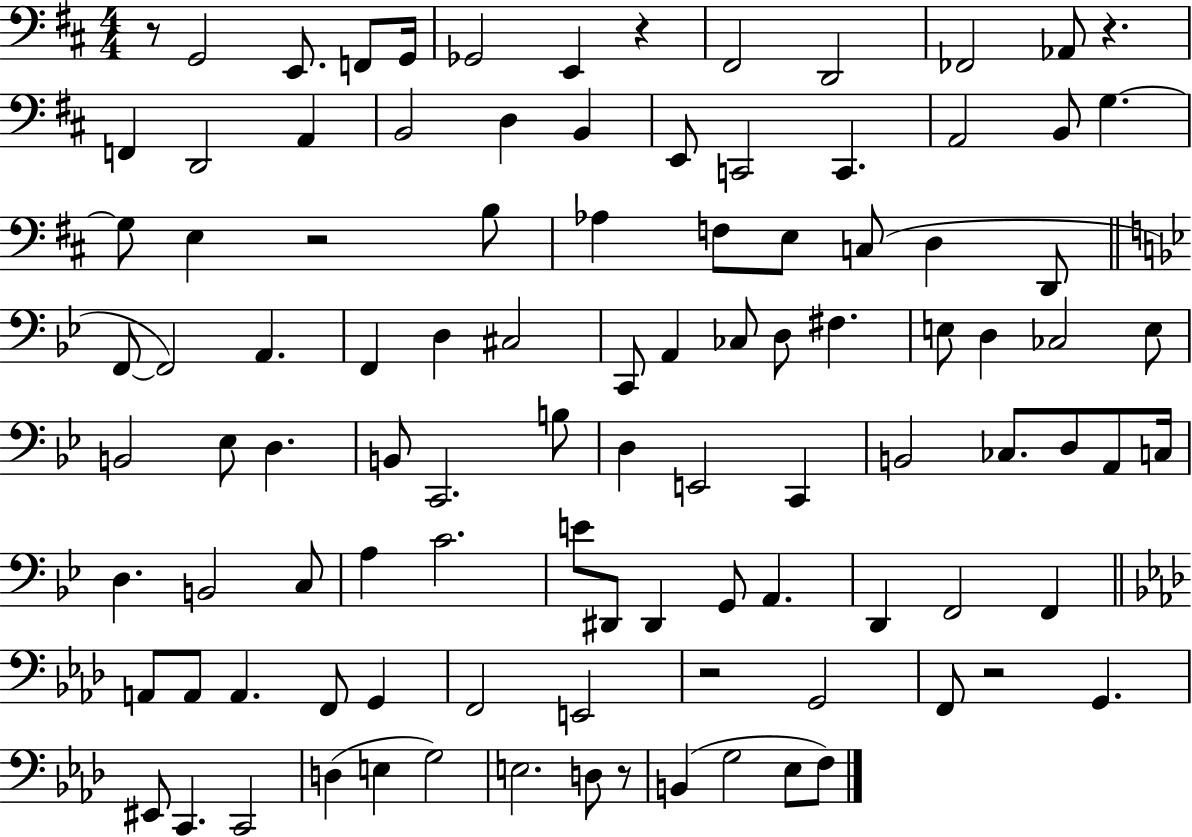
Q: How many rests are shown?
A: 7